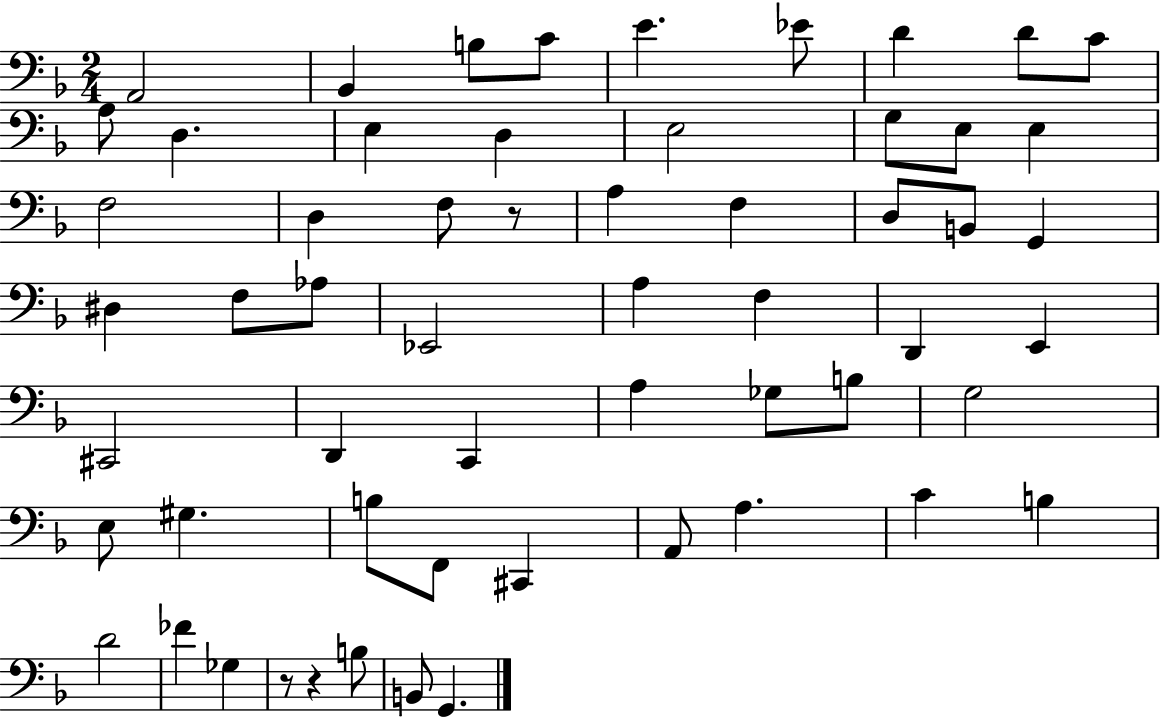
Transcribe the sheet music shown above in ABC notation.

X:1
T:
M:2/4
L:1/8
K:F clef=bass
A,,4 | B,,2 =B, C | E3 _E | D2 D C |
A, D,3 | E,2 D,2 | E,4 | G, E, E,2 |
F,4 | D,2 F, z | A,2 F,2 | D, =B,, G,,2 |
^D,2 F, _A, | _E,,4 | A,2 F,2 | D,,2 E,,2 |
^C,,4 | D,,2 C,,2 | A,2 _G, =B, | G,4 |
E, ^G,3 | =B, F,, ^C,,2 | A,, A,3 | C2 =B,2 |
D4 | _F2 _G,2 | z z2 =B, | =B,, G,,3 |]